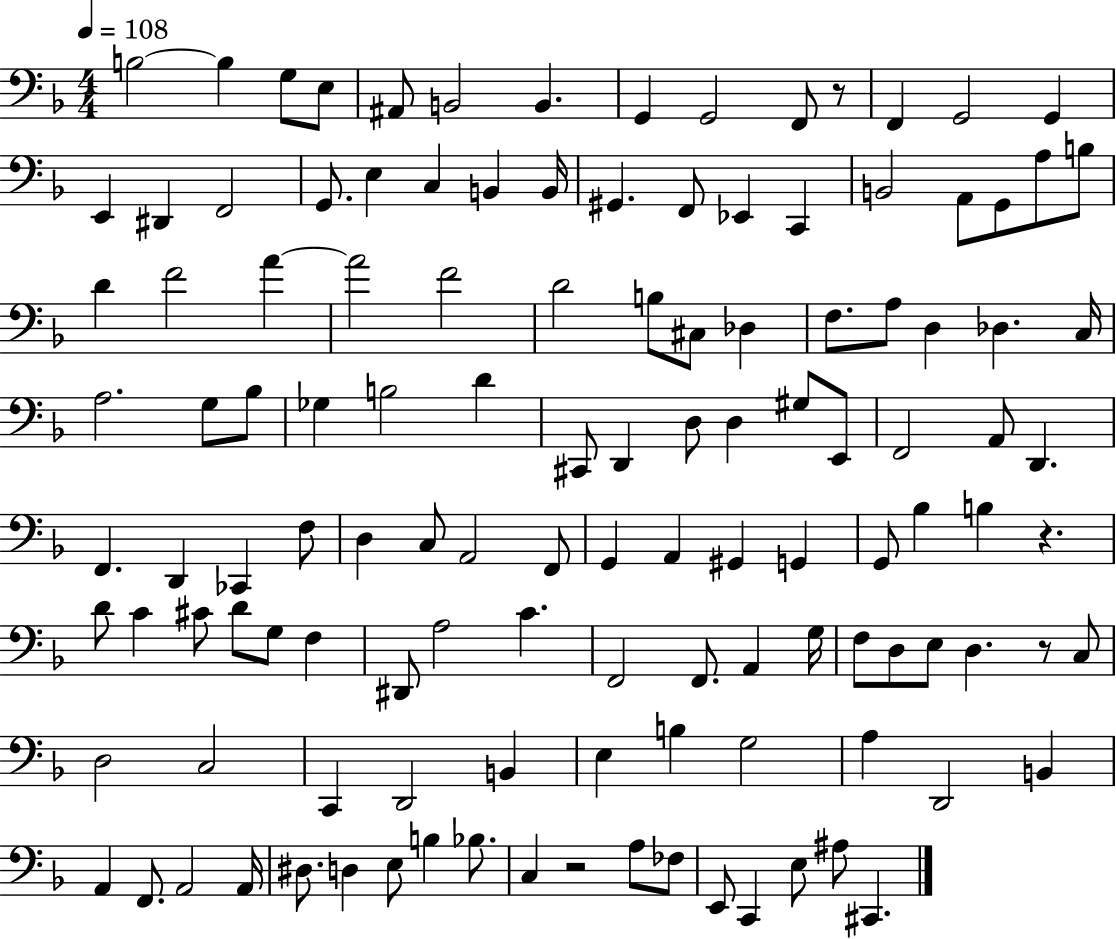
B3/h B3/q G3/e E3/e A#2/e B2/h B2/q. G2/q G2/h F2/e R/e F2/q G2/h G2/q E2/q D#2/q F2/h G2/e. E3/q C3/q B2/q B2/s G#2/q. F2/e Eb2/q C2/q B2/h A2/e G2/e A3/e B3/e D4/q F4/h A4/q A4/h F4/h D4/h B3/e C#3/e Db3/q F3/e. A3/e D3/q Db3/q. C3/s A3/h. G3/e Bb3/e Gb3/q B3/h D4/q C#2/e D2/q D3/e D3/q G#3/e E2/e F2/h A2/e D2/q. F2/q. D2/q Cb2/q F3/e D3/q C3/e A2/h F2/e G2/q A2/q G#2/q G2/q G2/e Bb3/q B3/q R/q. D4/e C4/q C#4/e D4/e G3/e F3/q D#2/e A3/h C4/q. F2/h F2/e. A2/q G3/s F3/e D3/e E3/e D3/q. R/e C3/e D3/h C3/h C2/q D2/h B2/q E3/q B3/q G3/h A3/q D2/h B2/q A2/q F2/e. A2/h A2/s D#3/e. D3/q E3/e B3/q Bb3/e. C3/q R/h A3/e Fb3/e E2/e C2/q E3/e A#3/e C#2/q.